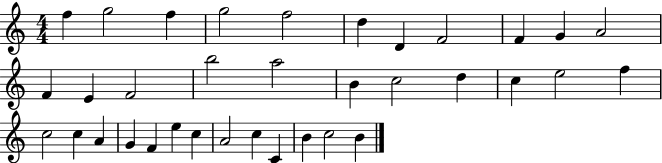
F5/q G5/h F5/q G5/h F5/h D5/q D4/q F4/h F4/q G4/q A4/h F4/q E4/q F4/h B5/h A5/h B4/q C5/h D5/q C5/q E5/h F5/q C5/h C5/q A4/q G4/q F4/q E5/q C5/q A4/h C5/q C4/q B4/q C5/h B4/q